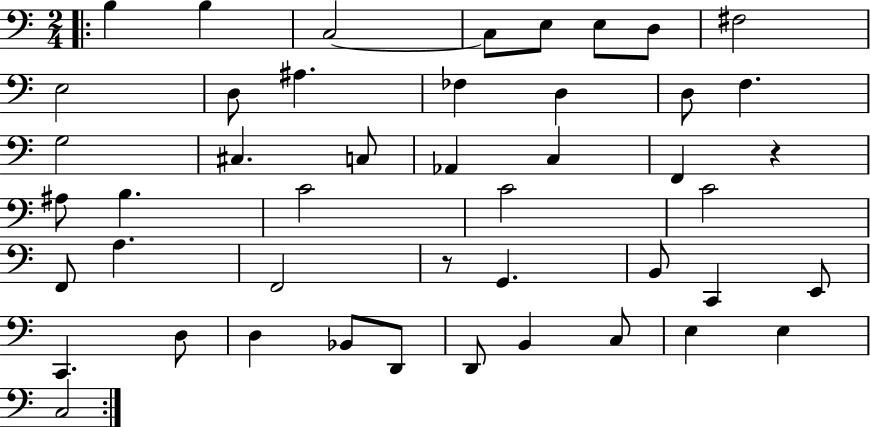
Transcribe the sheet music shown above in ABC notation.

X:1
T:
M:2/4
L:1/8
K:C clef=bass
|: B,2 B,2 | C,4- | C, E, E, D, | ^F,4 |
E,4 | D, ^A,3 | _F,2 D,2 | D, F,3 |
G,4 | ^C,3 =C, | _A,,2 C,2 | F,,2 z2 |
^A, B,3 | C4 | C4 | C4 |
F,, A,3 | F,,4 | z G,,3 | B,, C,,2 E,, |
C,,3 D, | D,2 _B,, D,, | D,, B,,2 C, | E,2 E,2 |
C,4 :|